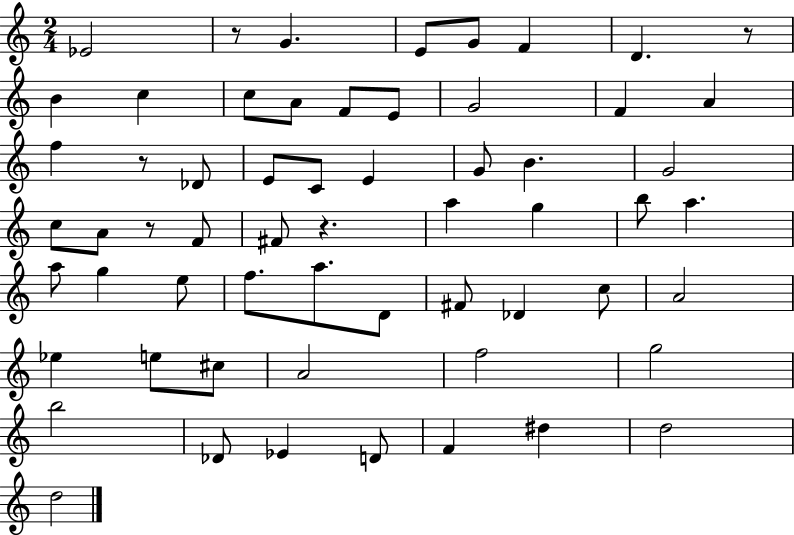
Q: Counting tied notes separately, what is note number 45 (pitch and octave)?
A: A4